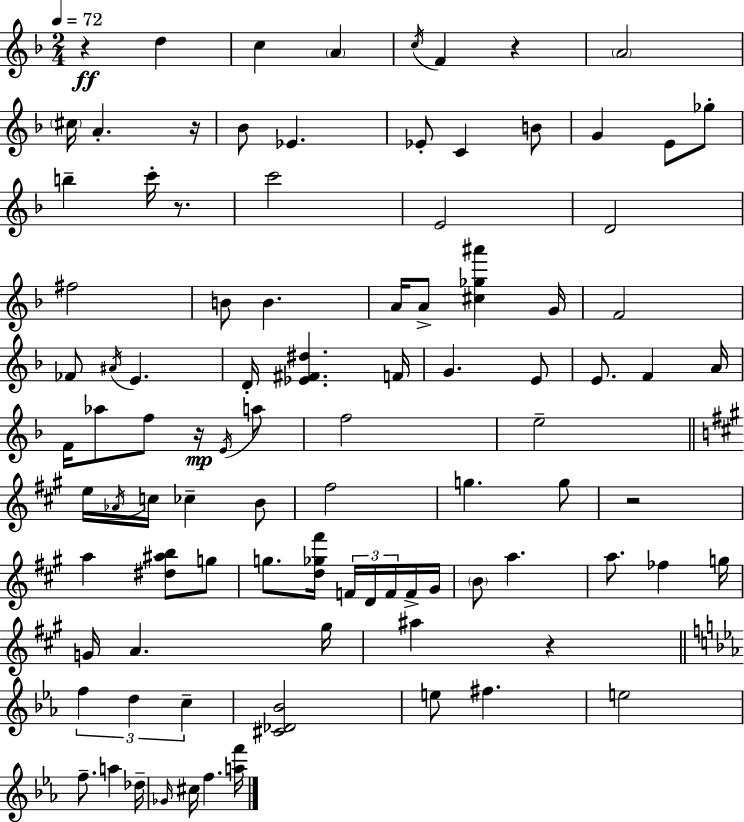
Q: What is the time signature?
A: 2/4